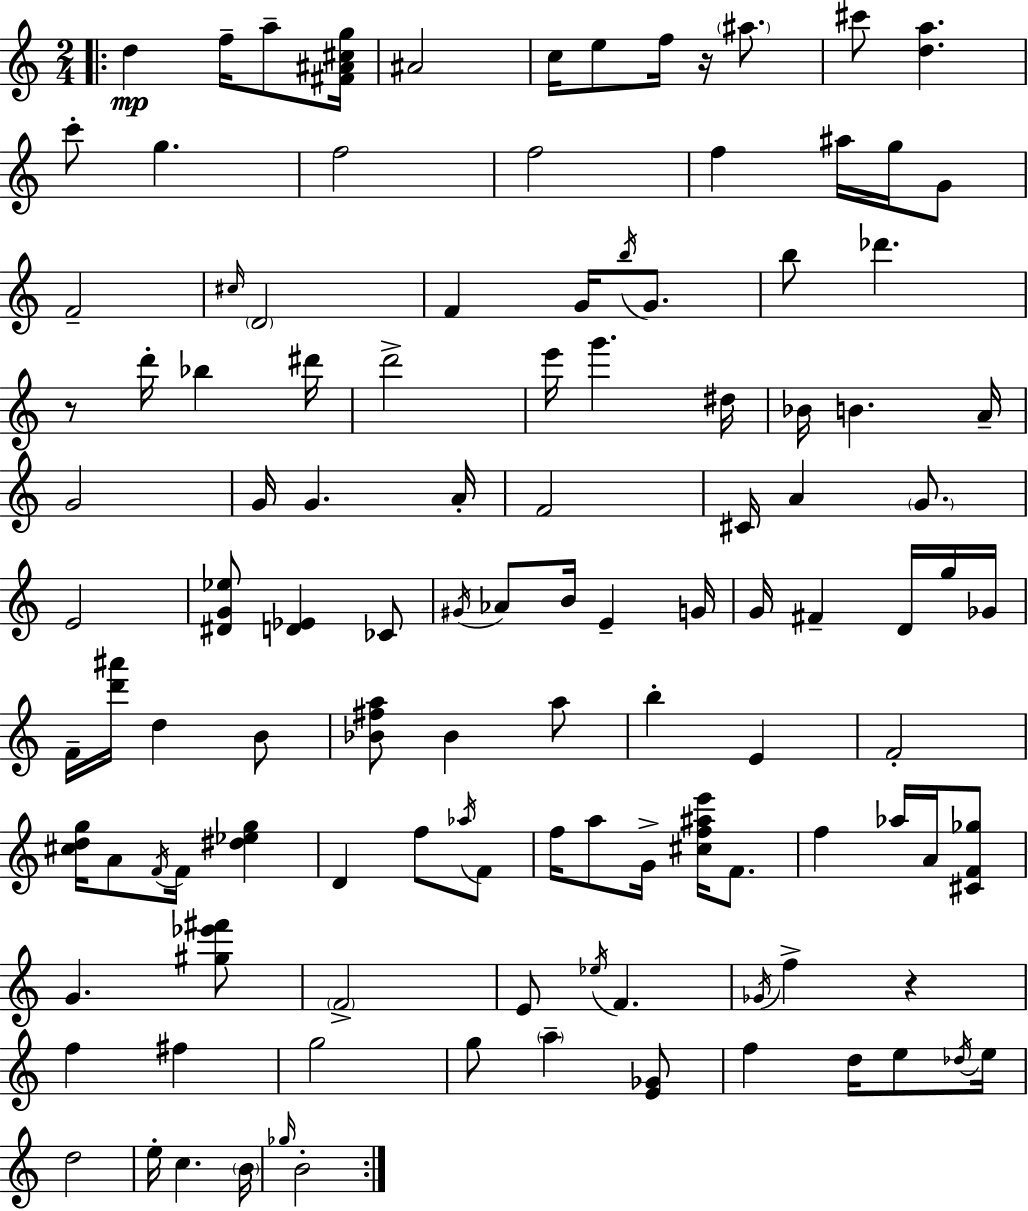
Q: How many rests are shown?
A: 3